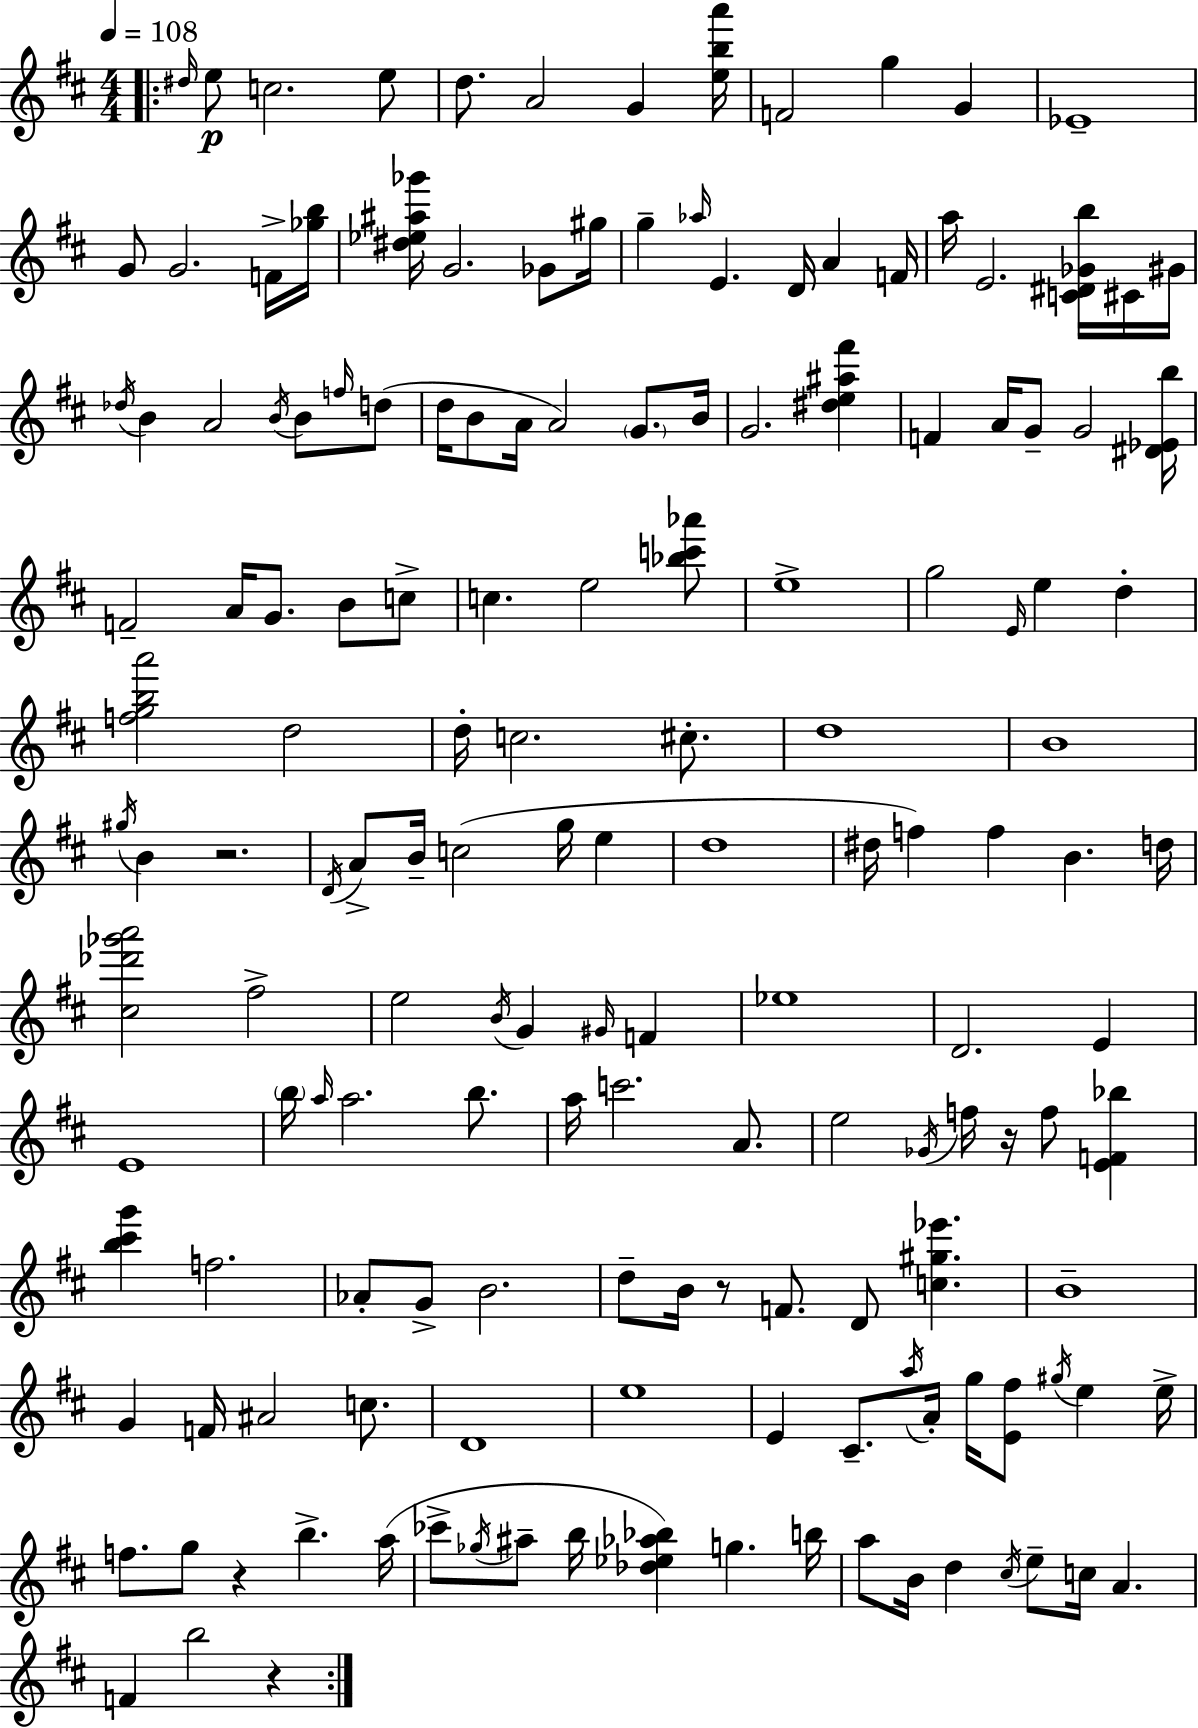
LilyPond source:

{
  \clef treble
  \numericTimeSignature
  \time 4/4
  \key d \major
  \tempo 4 = 108
  \repeat volta 2 { \bar ".|:" \grace { dis''16 }\p e''8 c''2. e''8 | d''8. a'2 g'4 <e'' b'' a'''>16 | f'2 g''4 g'4 | ees'1-- | \break g'8 g'2. f'16-> <ges'' b''>16 | <dis'' ees'' ais'' ges'''>16 g'2. ges'8 gis''16 | g''4-- \grace { aes''16 } e'4. d'16 a'4 f'16 | a''16 e'2. <c' dis' ges' b''>16 cis'16 gis'16 | \break \acciaccatura { des''16 } b'4 a'2 \acciaccatura { b'16 } b'8 \grace { f''16 }( d''8 | d''16 b'8 a'16 a'2) \parenthesize g'8. b'16 | g'2. <dis'' e'' ais'' fis'''>4 | f'4 a'16 g'8-- g'2 <dis' ees' b''>16 | \break f'2-- a'16 g'8. b'8 c''8-> | c''4. e''2 <bes'' c''' aes'''>8 | e''1-> | g''2 \grace { e'16 } e''4 d''4-. | \break <f'' g'' b'' a'''>2 d''2 | d''16-. c''2. cis''8.-. | d''1 | b'1 | \break \acciaccatura { gis''16 } b'4 r2. | \acciaccatura { d'16 } a'8-> b'16-- c''2( g''16 e''4 | d''1 | dis''16 f''4) f''4 b'4. d''16 | \break <cis'' des''' ges''' a'''>2 fis''2-> | e''2 \acciaccatura { b'16 } g'4 \grace { gis'16 } f'4 | ees''1 | d'2. e'4 | \break e'1 | \parenthesize b''16 \grace { a''16 } a''2. b''8. | a''16 c'''2. a'8. | e''2 \acciaccatura { ges'16 } f''16 r16 f''8 <e' f' bes''>4 | \break <b'' cis''' g'''>4 f''2. | aes'8-. g'8-> b'2. | d''8-- b'16 r8 f'8. d'8 <c'' gis'' ees'''>4. | b'1-- | \break g'4 f'16 ais'2 c''8. | d'1 | e''1 | e'4 cis'8.-- \acciaccatura { a''16 } a'16-. g''16 <e' fis''>8 \acciaccatura { gis''16 } e''4 e''16-> | \break f''8. g''8 r4 b''4.-> a''16( | ces'''8-> \acciaccatura { ges''16 } ais''8-- b''16 <des'' ees'' aes'' bes''>4) g''4. b''16 | a''8 b'16 d''4 \acciaccatura { cis''16 } e''8-- c''16 a'4. | f'4 b''2 r4 | \break }
}